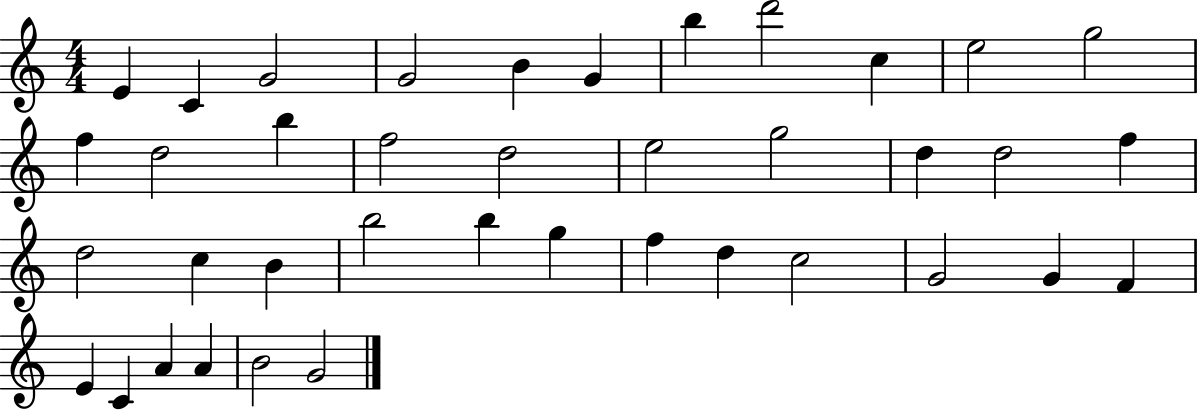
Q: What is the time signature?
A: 4/4